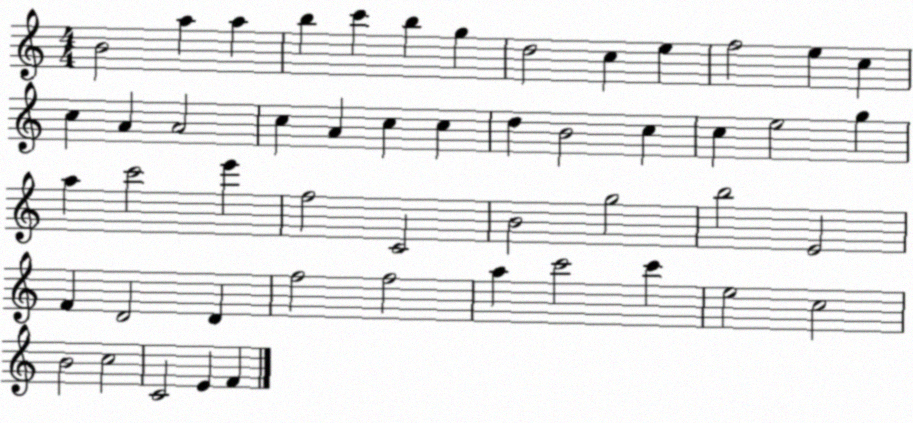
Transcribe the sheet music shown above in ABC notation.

X:1
T:
M:4/4
L:1/8
K:C
B4 a2 a2 | b2 c'2 b2 g2 | d4 c2 e2 | f4 e2 c2 |
c2 A2 A4 | c2 A2 c2 c2 | d2 B4 c2 | c2 e4 g2 |
a2 c'4 e'2 | f4 C4 | B4 g4 | b4 E4 |
F2 D4 D2 | f4 f4 | a2 c'4 c'2 | e4 c4 |
B4 c4 | C4 E2 F2 |]